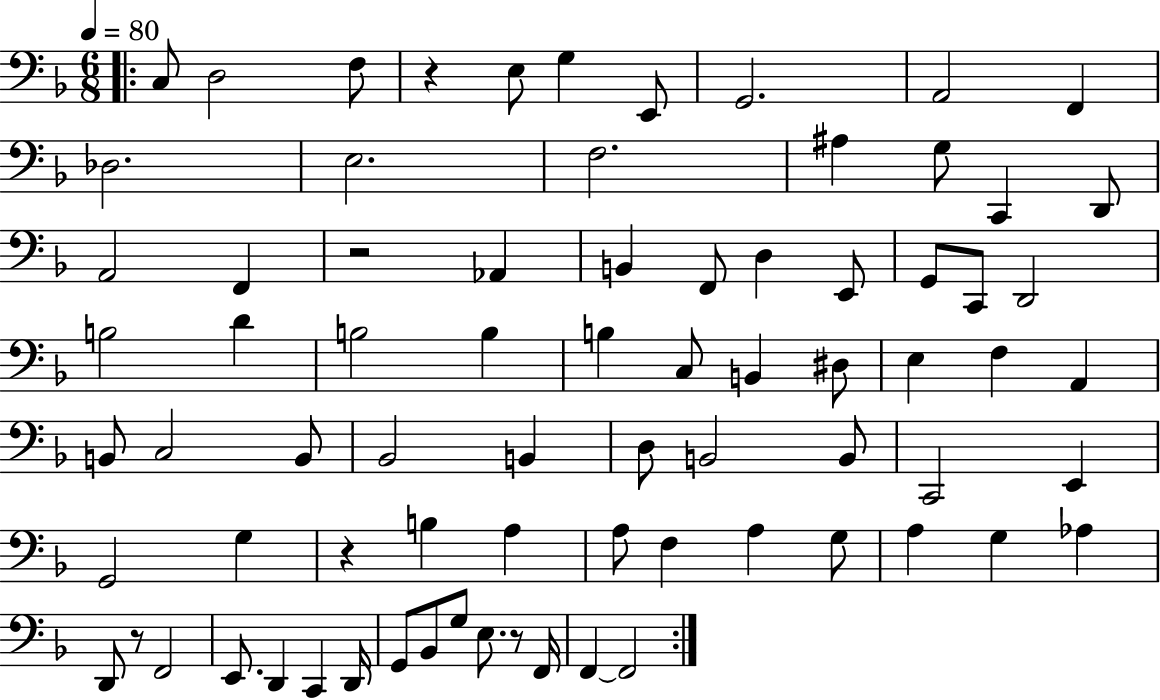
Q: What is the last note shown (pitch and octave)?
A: F2